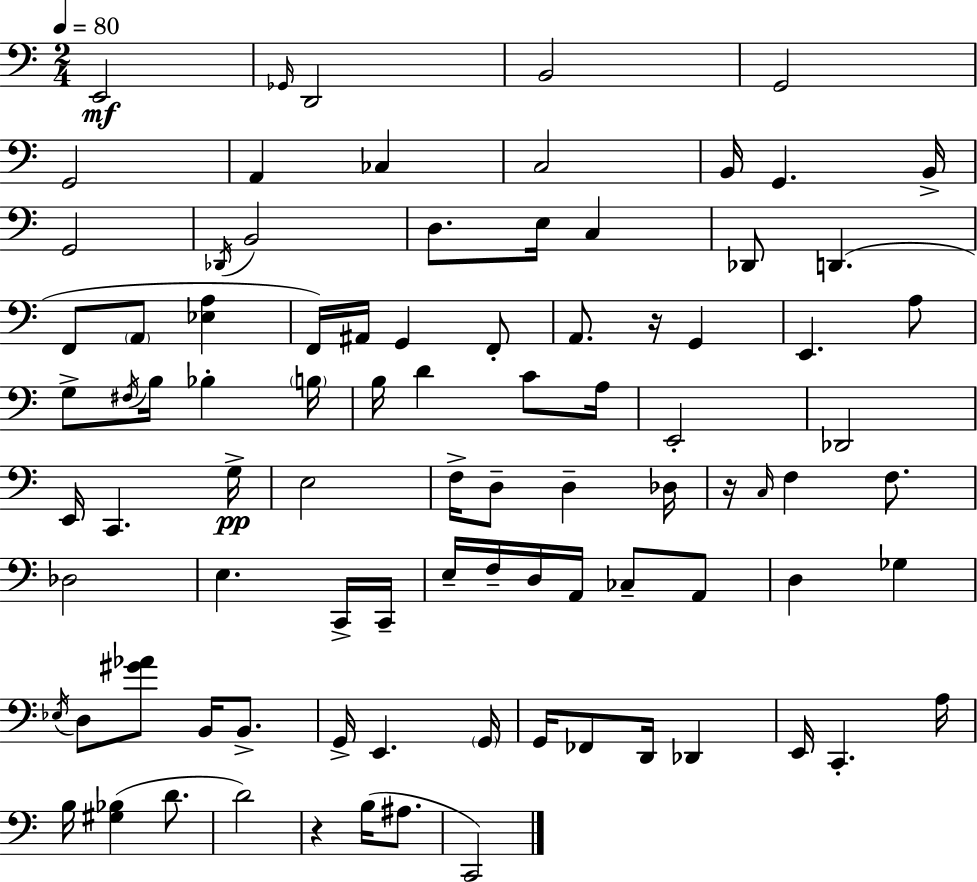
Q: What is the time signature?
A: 2/4